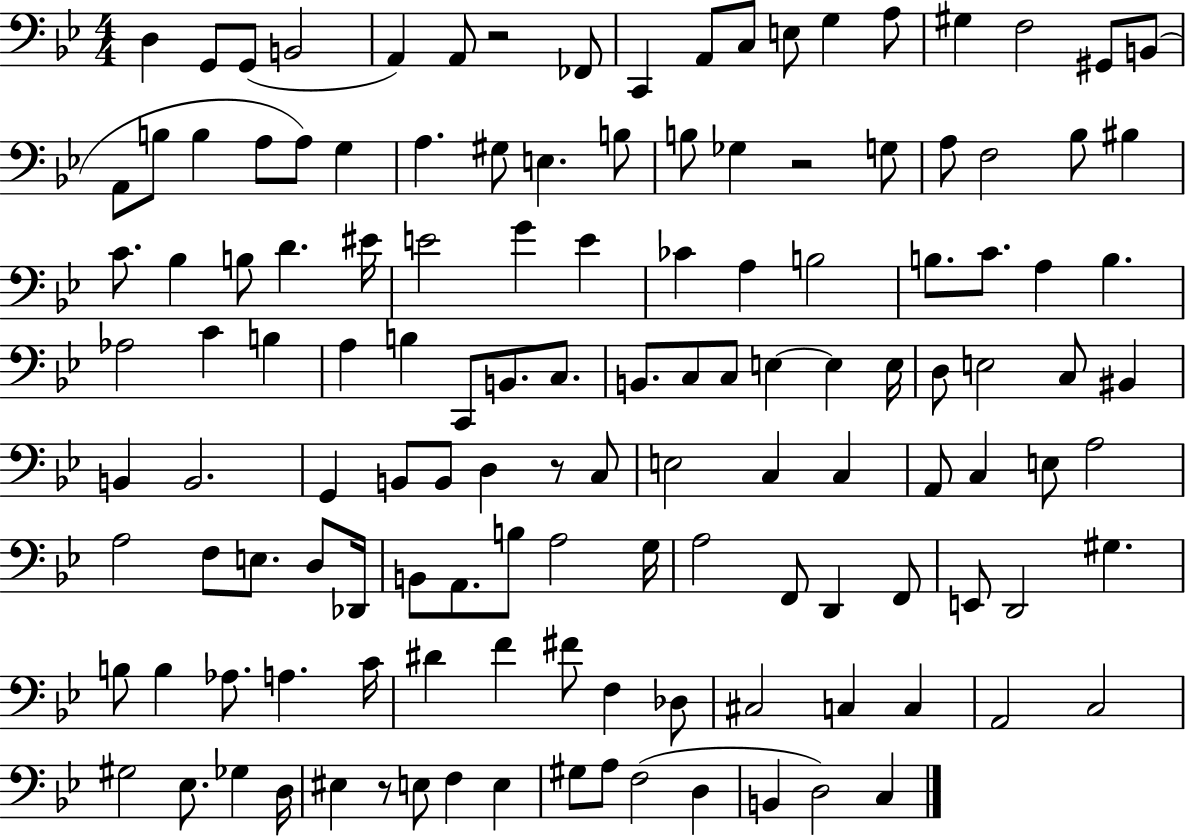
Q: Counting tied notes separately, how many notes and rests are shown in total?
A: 132